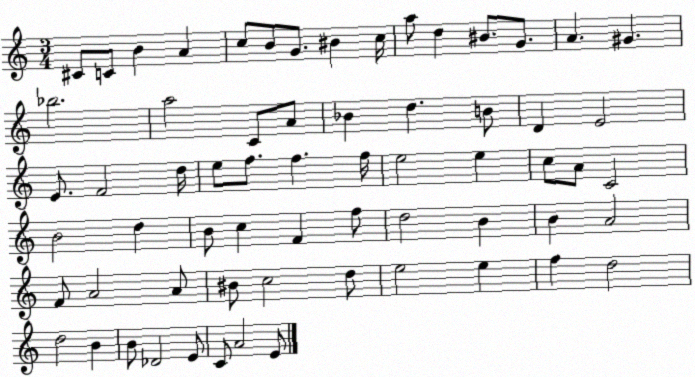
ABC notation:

X:1
T:
M:3/4
L:1/8
K:C
^C =C B2 A2 | c B G3/2 ^B2 c/2 | a d2 ^B3/2 G3/2 | A3 ^G3 |
_b6 | a4 C A | _B2 d3 =B | D2 E4 |
E3/2 F4 d/2 | e f3/2 f3 f/2 | e4 e2 | c A C4 |
B4 d2 | B c2 F2 f | d4 B2 | B2 A4 |
F A4 A | ^B c4 d | e4 e2 | f2 d4 |
d4 B2 | B _D4 E | C A4 E |]